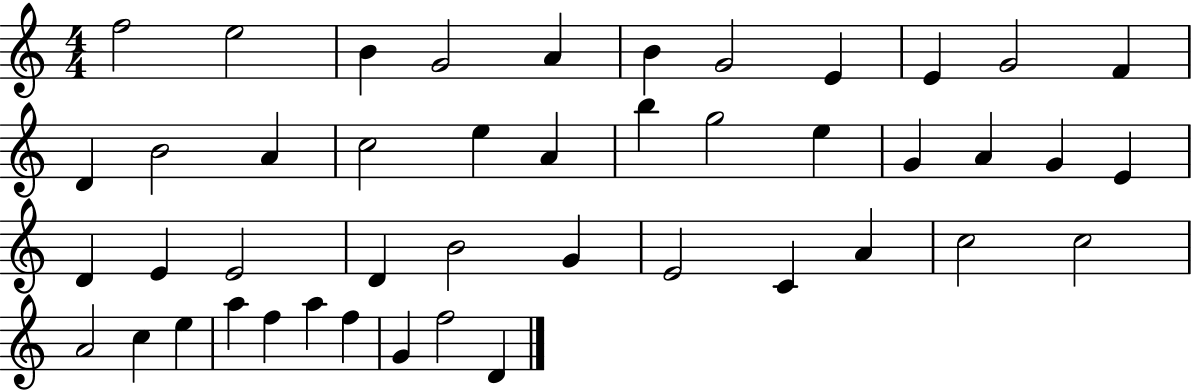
F5/h E5/h B4/q G4/h A4/q B4/q G4/h E4/q E4/q G4/h F4/q D4/q B4/h A4/q C5/h E5/q A4/q B5/q G5/h E5/q G4/q A4/q G4/q E4/q D4/q E4/q E4/h D4/q B4/h G4/q E4/h C4/q A4/q C5/h C5/h A4/h C5/q E5/q A5/q F5/q A5/q F5/q G4/q F5/h D4/q